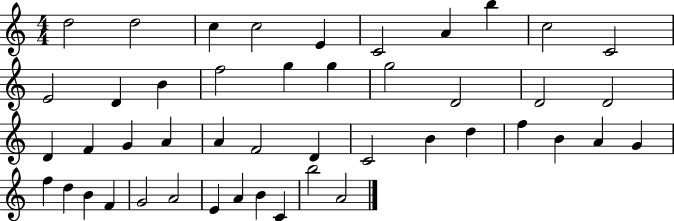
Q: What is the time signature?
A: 4/4